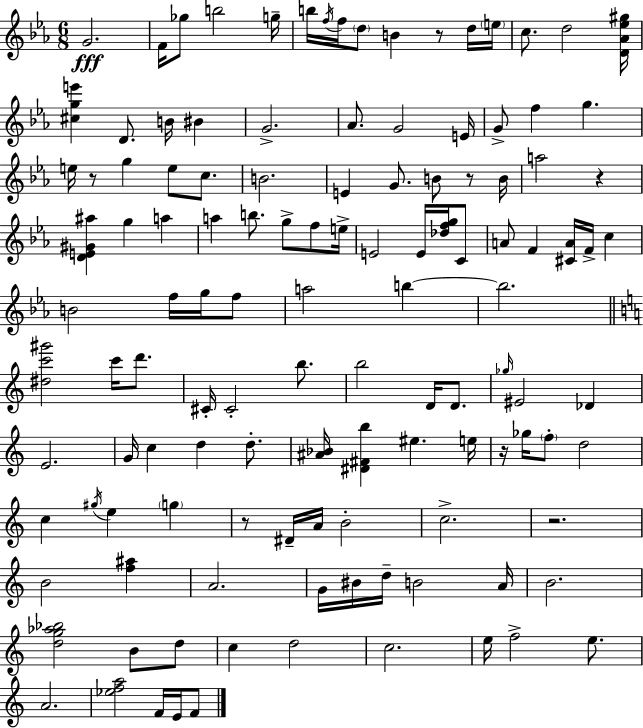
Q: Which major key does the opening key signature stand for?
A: Eb major